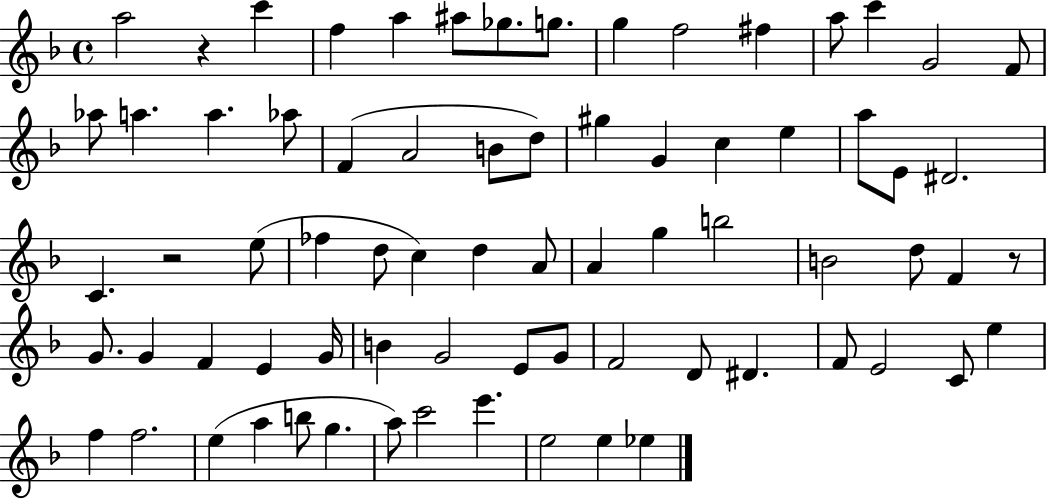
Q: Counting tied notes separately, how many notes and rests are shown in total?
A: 73